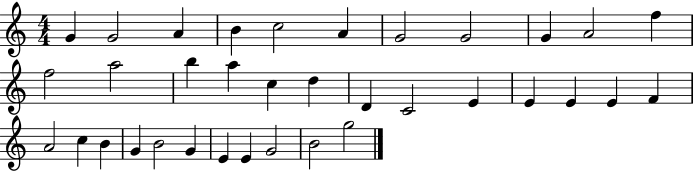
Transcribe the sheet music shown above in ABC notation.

X:1
T:
M:4/4
L:1/8
K:C
G2 G4 A2 | B2 c4 A2 | G4 G4 | G2 A4 f2 |
f4 a4 | b2 a2 c2 d2 | D2 C4 E2 | E2 E2 E2 F2 |
A4 c2 B2 | G2 B4 G2 | E2 E2 G4 | B4 g4 |]